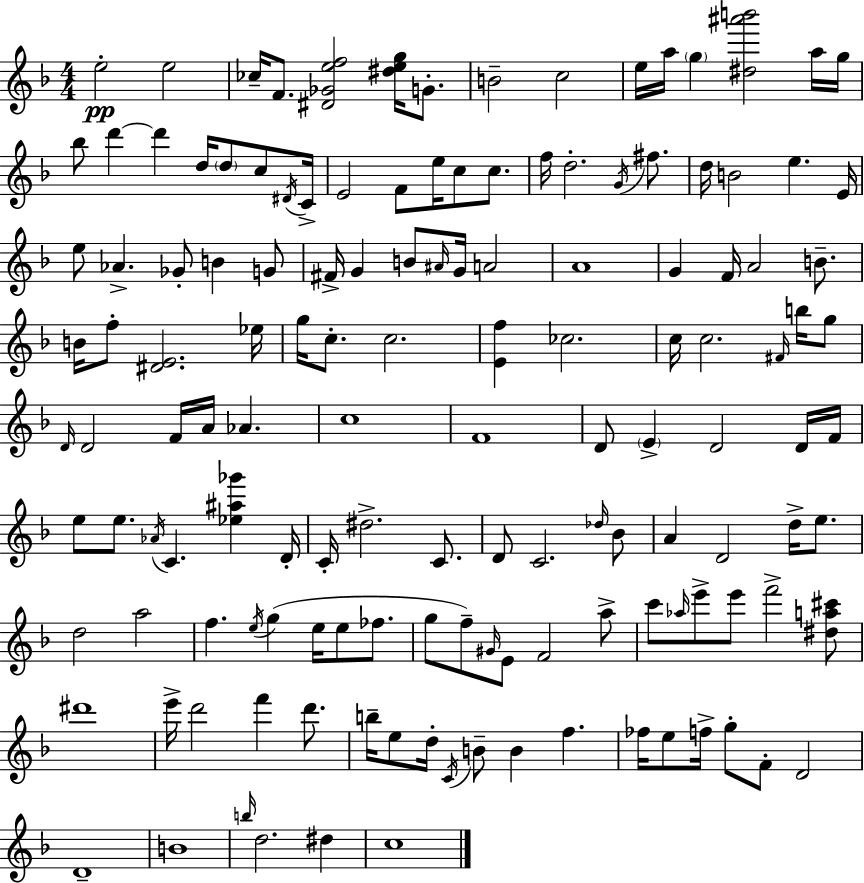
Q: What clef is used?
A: treble